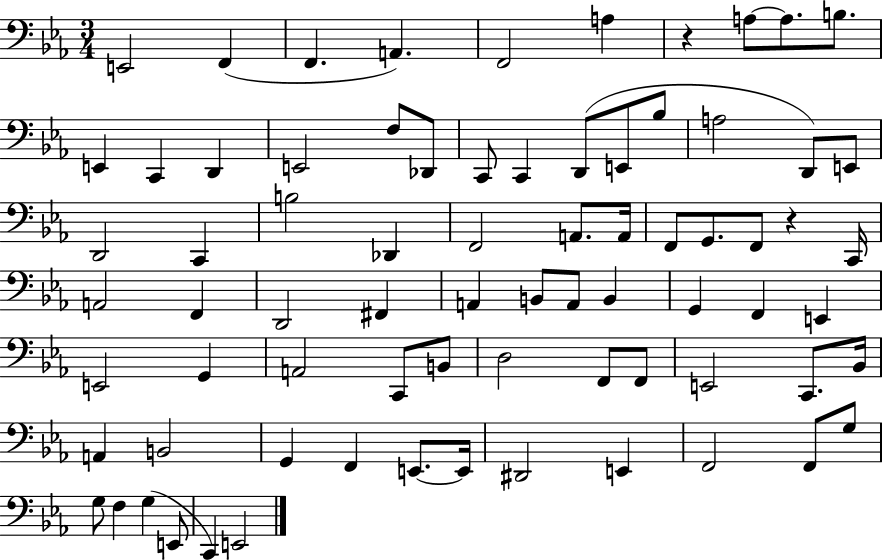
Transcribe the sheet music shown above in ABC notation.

X:1
T:
M:3/4
L:1/8
K:Eb clef=bass
=E,,4 (F,,2 | F,,3 =A,,3) | F,,4 =A,2 | z2 =A,- =A,3/2 =B,3/2 |
=E,,2 C,,2 D,,2 | =E,,4 F, _D,, | C,, C,,2 (D,, =E,, B, | =A,4 D,,) =E,, |
D,,4 C,,2 | =B,4 _D,,2 | F,,4 =A,,3/2 =A,,/2 | F,, G,,3/2 F,, z2 C,,/2 |
=A,,4 F,,2 | D,,4 ^F,,2 | =A,,2 =B,, =A,, =B,,2 | G,,2 F,,2 =E,,2 |
=E,,4 G,,2 | =A,,4 C,, =B,, | D,4 F,, F,, | =E,,4 C,,3/2 B,,/2 |
=A,,2 =B,,4 | G,,2 F,,2 =E,,3/2- =E,,/2 | ^D,,4 =E,,2 | F,,4 F,, G, |
G, F,2 (G,2 =E,, | C,,2) =E,,4 |]